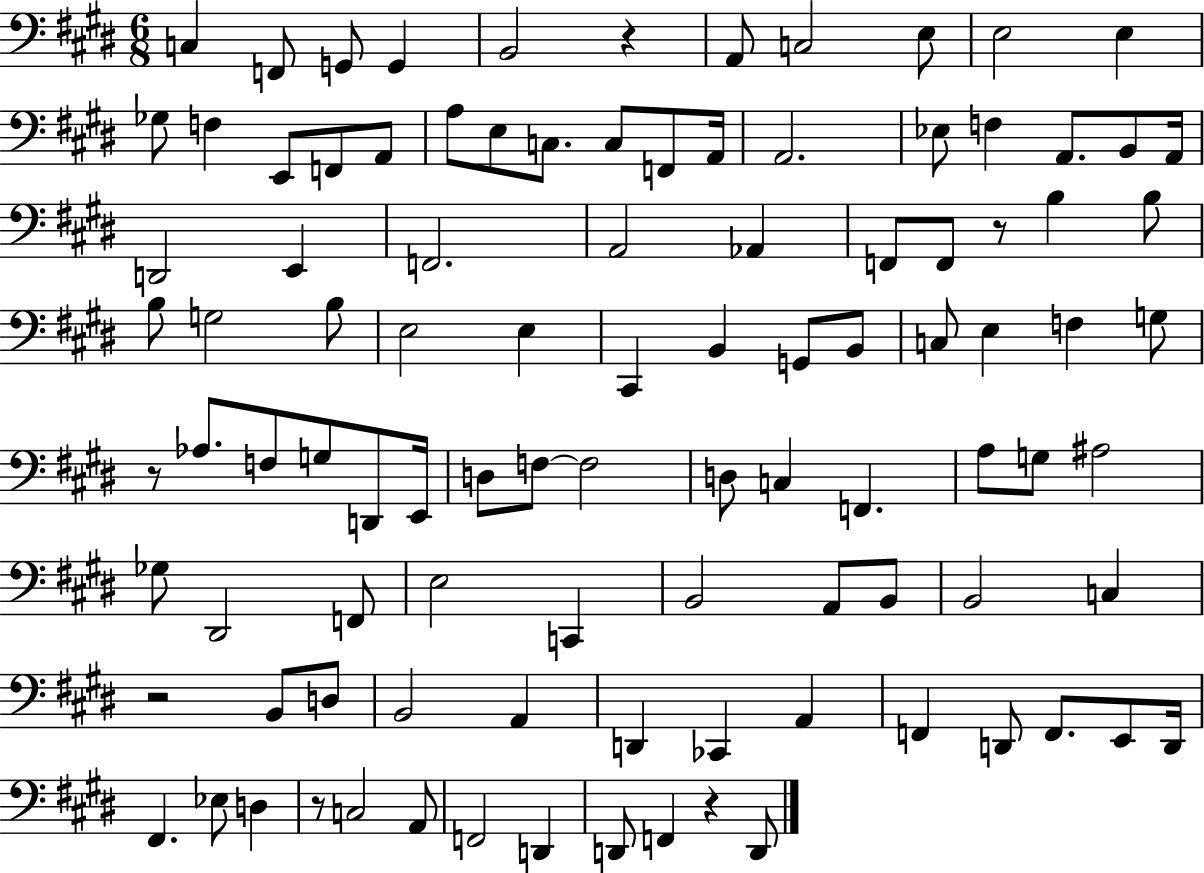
C3/q F2/e G2/e G2/q B2/h R/q A2/e C3/h E3/e E3/h E3/q Gb3/e F3/q E2/e F2/e A2/e A3/e E3/e C3/e. C3/e F2/e A2/s A2/h. Eb3/e F3/q A2/e. B2/e A2/s D2/h E2/q F2/h. A2/h Ab2/q F2/e F2/e R/e B3/q B3/e B3/e G3/h B3/e E3/h E3/q C#2/q B2/q G2/e B2/e C3/e E3/q F3/q G3/e R/e Ab3/e. F3/e G3/e D2/e E2/s D3/e F3/e F3/h D3/e C3/q F2/q. A3/e G3/e A#3/h Gb3/e D#2/h F2/e E3/h C2/q B2/h A2/e B2/e B2/h C3/q R/h B2/e D3/e B2/h A2/q D2/q Cb2/q A2/q F2/q D2/e F2/e. E2/e D2/s F#2/q. Eb3/e D3/q R/e C3/h A2/e F2/h D2/q D2/e F2/q R/q D2/e